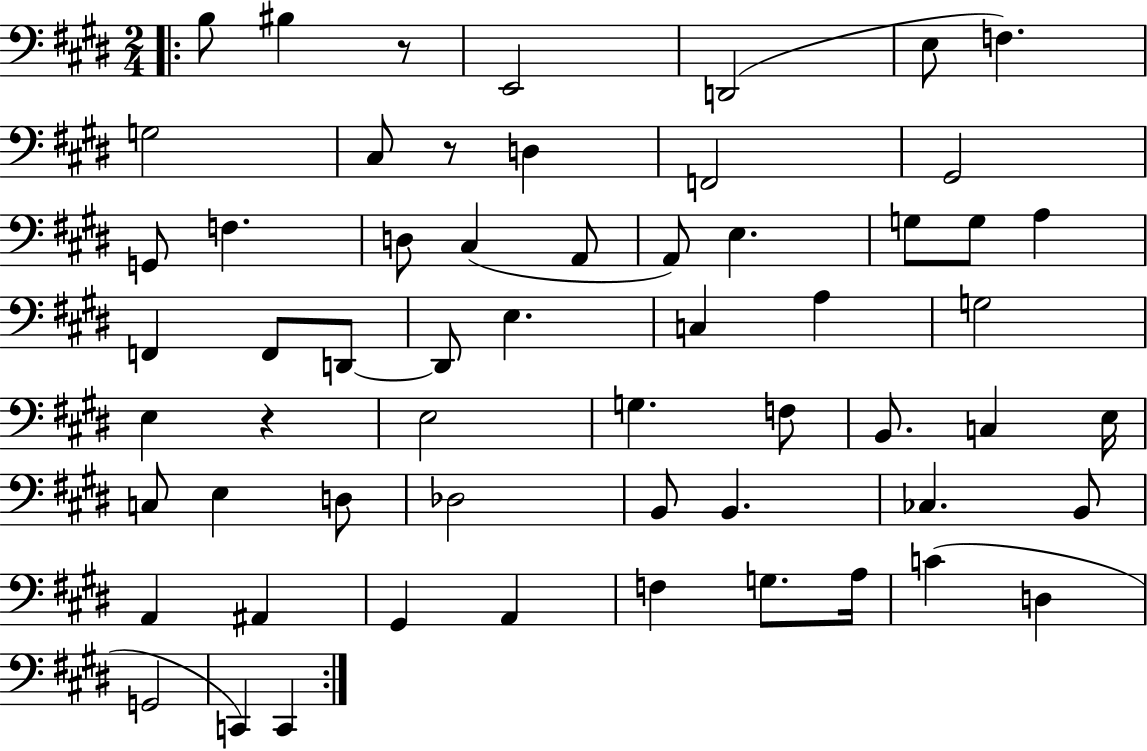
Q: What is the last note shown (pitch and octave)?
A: C2